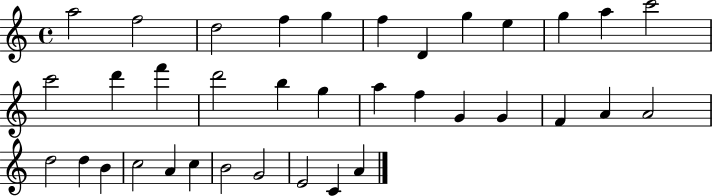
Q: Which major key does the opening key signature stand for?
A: C major